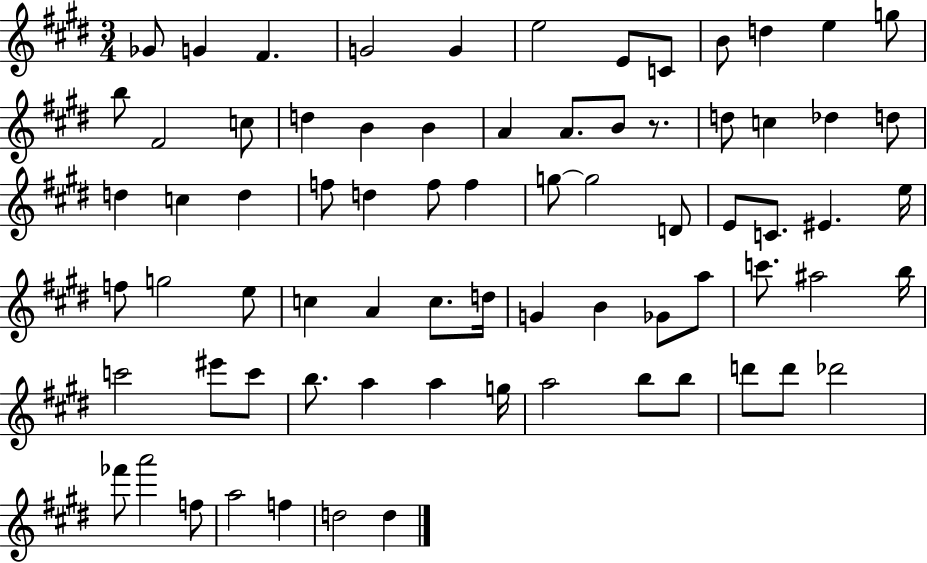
X:1
T:
M:3/4
L:1/8
K:E
_G =G2 F3 | =G4 =G2 | e4 E =C | B =d2 e2 =g |
b F4 =c | =d2 B2 B2 | A2 A3/2 B z3/2 | =d =c2 _d2 =d |
=d2 =c2 =d2 | =f =d2 =f =f2 | =g- =g4 =D | E =C3/2 ^E3 =e/2 |
=f =g4 e | =c2 A2 =c3/2 =d/2 | =G2 B2 _G a | =c'3/2 ^a4 b/2 |
=c'4 ^e' =c' | b3/2 a2 a2 =g/2 | a4 b b | =d' =d' _d'4 |
_f' a'4 =f | a4 =f2 | =d4 =d2 |]